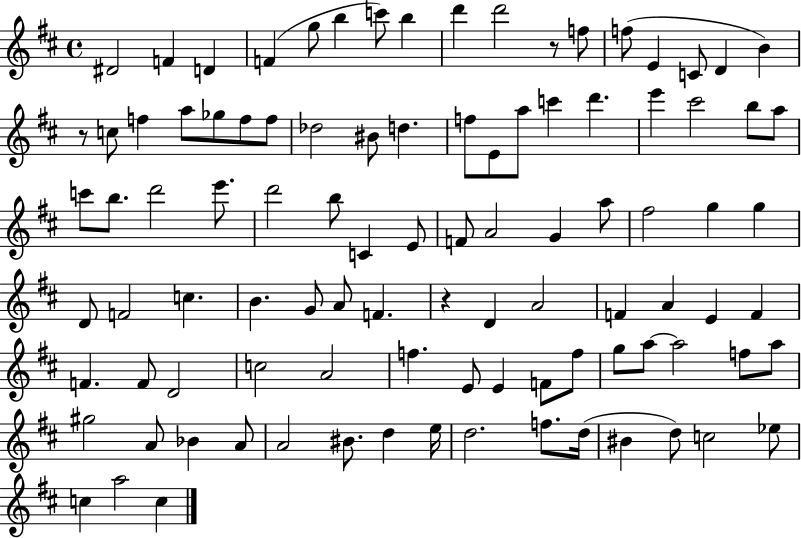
X:1
T:
M:C
L:1/8
K:D
^D4 =F2 =D2 | (=F2 g b2 =c') b2 | d'2 d'4 z =f | (=f E2 =C D2 B2) |
z =c =f2 a _g =f =f | _d4 ^B =d3 | =f E a =c'2 d'3 | e'2 c'4 b a |
=c' b3/2 d'4 e'3/2 | d'4 b =C2 E | =F A4 G2 a | f4 g2 g2 |
D =F4 =c3 | B3 G A =F3 | z2 D2 A4 | =F2 A2 E2 =F2 |
=F3 =F D4 | =c4 A4 | =f3 E E2 =F =f | g a- a4 =f a |
^g4 A _B2 A | A4 ^B3/2 d2 e/2 | d6 =f3/2 (d/2 | ^B2 d) =c4 _e |
=c2 a4 =c2 |]